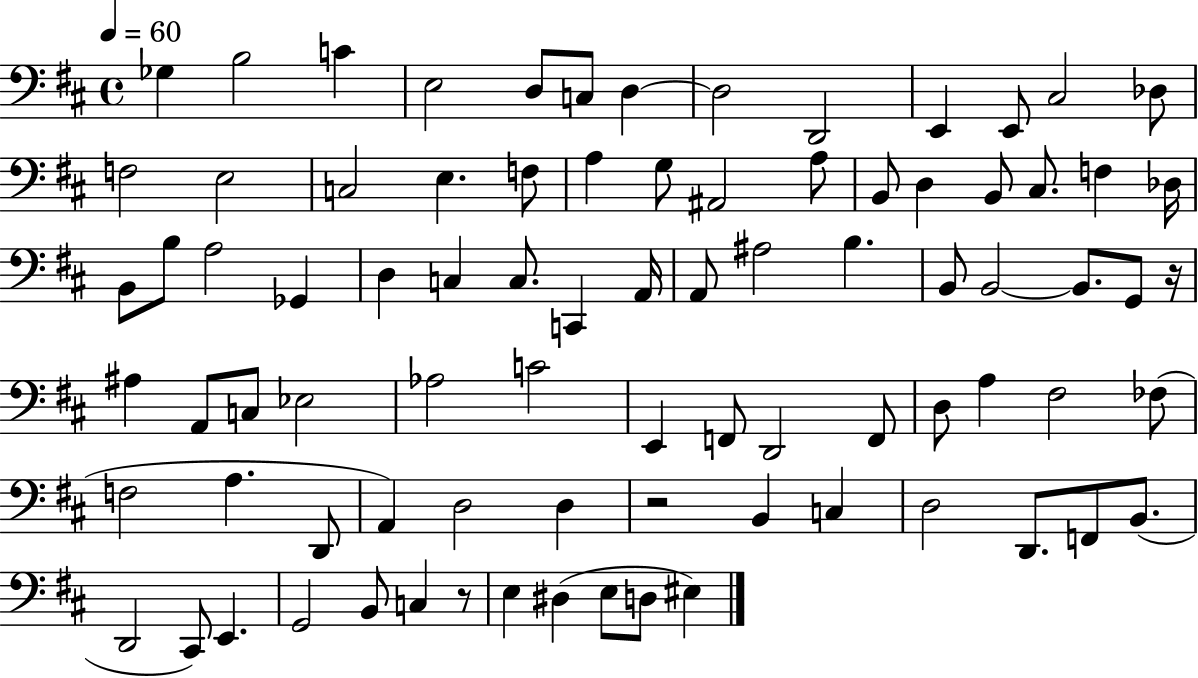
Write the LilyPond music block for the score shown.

{
  \clef bass
  \time 4/4
  \defaultTimeSignature
  \key d \major
  \tempo 4 = 60
  ges4 b2 c'4 | e2 d8 c8 d4~ | d2 d,2 | e,4 e,8 cis2 des8 | \break f2 e2 | c2 e4. f8 | a4 g8 ais,2 a8 | b,8 d4 b,8 cis8. f4 des16 | \break b,8 b8 a2 ges,4 | d4 c4 c8. c,4 a,16 | a,8 ais2 b4. | b,8 b,2~ b,8. g,8 r16 | \break ais4 a,8 c8 ees2 | aes2 c'2 | e,4 f,8 d,2 f,8 | d8 a4 fis2 fes8( | \break f2 a4. d,8 | a,4) d2 d4 | r2 b,4 c4 | d2 d,8. f,8 b,8.( | \break d,2 cis,8) e,4. | g,2 b,8 c4 r8 | e4 dis4( e8 d8 eis4) | \bar "|."
}